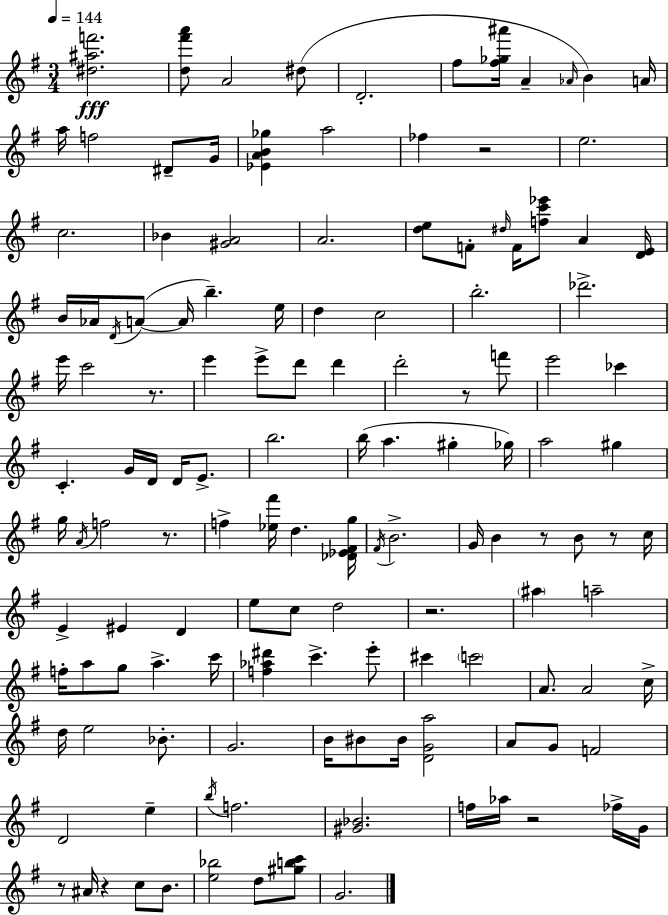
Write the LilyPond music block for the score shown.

{
  \clef treble
  \numericTimeSignature
  \time 3/4
  \key g \major
  \tempo 4 = 144
  <dis'' ais'' f'''>2.\fff | <d'' fis''' a'''>8 a'2 dis''8( | d'2.-. | fis''8 <fis'' ges'' ais'''>16 a'4-- \grace { aes'16 }) b'4 a'16 | \break a''16 f''2 dis'8-- g'16 | <ees' a' b' ges''>4 a''2 | fes''4 r2 | e''2. | \break c''2. | bes'4 <gis' a'>2 | a'2. | <d'' e''>8 f'8-. \grace { dis''16 } f'16 <f'' c''' ees'''>8 a'4 <d' e'>16 | \break b'16 aes'16 \acciaccatura { d'16 }( a'8~ a'16 b''4.--) e''16 | d''4 c''2 | b''2.-. | des'''2.-> | \break e'''16 c'''2 r8. | e'''4 e'''8-> d'''8 d'''4 | d'''2-. r8 f'''8 | e'''2 ces'''4 | \break c'4.-. g'16 d'16 d'16 e'8.-> | b''2. | b''16( a''4. gis''4-. ges''16) | a''2 gis''4 | \break g''16 \acciaccatura { a'16 } f''2 r8. | f''4-> <ees'' fis'''>16 d''4. <des' ees' fis' g''>16 | \acciaccatura { fis'16 } b'2.-> | g'16 b'4 r8 b'8 r8 c''16 | \break e'4-> eis'4 d'4 | e''8 c''8 d''2 | r2. | \parenthesize ais''4 a''2-- | \break f''16-. a''8 g''8 a''4.-> c'''16 | <f'' aes'' dis'''>4 c'''4.-> e'''8-. | cis'''4 \parenthesize c'''2 | a'8. a'2 c''16-> | \break d''16 e''2 bes'8.-. | g'2. | b'16 bis'8 bis'16 <d' g' a''>2 | a'8 g'8 f'2 | \break d'2 e''4-- | \acciaccatura { b''16 } f''2. | <gis' bes'>2. | f''16 aes''16 r2 fes''16-> g'16 | \break r8 ais'16 r4 c''8 b'8. | <e'' bes''>2 d''8 <gis'' b'' c'''>8 | g'2. | \bar "|."
}